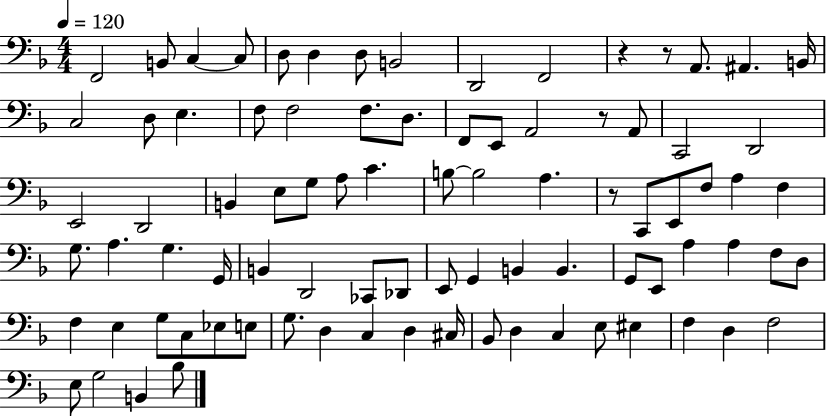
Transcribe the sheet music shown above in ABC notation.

X:1
T:
M:4/4
L:1/8
Q:1/4=120
K:F clef=bass
F,,4 =B,, C,2- C, | D, D,2 D, =B,,4 | D,,4 F,,4 | z2 z A,,3/2 ^A,,3 =B,,/2 |
C,4 D, E,3 | F, F,4 F,3/2 D,3/2 | F,, E,, A,,4 z A,, | C,,4 D,,4 |
E,,4 D,,4 | =B,,2 E, G, A, C3 | =B,- =B,4 A,3 | z C,, E,, F, A,2 F,2 |
G,3/2 A,3 G,3 G,,/2 | =B,,2 D,,4 _C,, _D,, | E,, G,,2 =B,,2 =B,,3 | G,, E,, A,2 A,2 F, D, |
F,2 E,2 G, C, _E, =E, | G,3/2 D,2 C,2 D,2 ^C,/2 | B,, D,2 C,2 E, ^E,2 | F,2 D,2 F,4 |
E, G,4 =B,,2 _B, |]